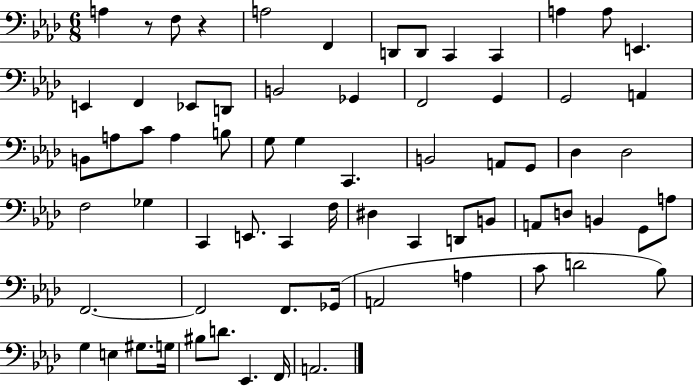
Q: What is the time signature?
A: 6/8